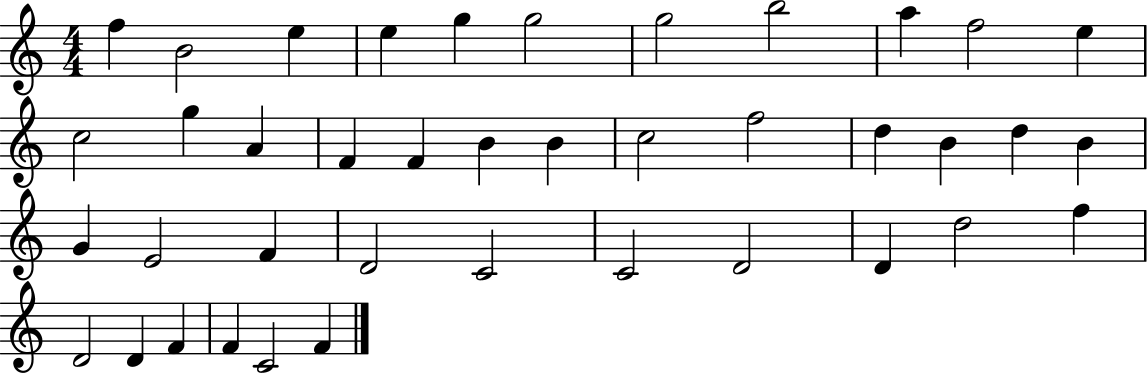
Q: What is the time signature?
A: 4/4